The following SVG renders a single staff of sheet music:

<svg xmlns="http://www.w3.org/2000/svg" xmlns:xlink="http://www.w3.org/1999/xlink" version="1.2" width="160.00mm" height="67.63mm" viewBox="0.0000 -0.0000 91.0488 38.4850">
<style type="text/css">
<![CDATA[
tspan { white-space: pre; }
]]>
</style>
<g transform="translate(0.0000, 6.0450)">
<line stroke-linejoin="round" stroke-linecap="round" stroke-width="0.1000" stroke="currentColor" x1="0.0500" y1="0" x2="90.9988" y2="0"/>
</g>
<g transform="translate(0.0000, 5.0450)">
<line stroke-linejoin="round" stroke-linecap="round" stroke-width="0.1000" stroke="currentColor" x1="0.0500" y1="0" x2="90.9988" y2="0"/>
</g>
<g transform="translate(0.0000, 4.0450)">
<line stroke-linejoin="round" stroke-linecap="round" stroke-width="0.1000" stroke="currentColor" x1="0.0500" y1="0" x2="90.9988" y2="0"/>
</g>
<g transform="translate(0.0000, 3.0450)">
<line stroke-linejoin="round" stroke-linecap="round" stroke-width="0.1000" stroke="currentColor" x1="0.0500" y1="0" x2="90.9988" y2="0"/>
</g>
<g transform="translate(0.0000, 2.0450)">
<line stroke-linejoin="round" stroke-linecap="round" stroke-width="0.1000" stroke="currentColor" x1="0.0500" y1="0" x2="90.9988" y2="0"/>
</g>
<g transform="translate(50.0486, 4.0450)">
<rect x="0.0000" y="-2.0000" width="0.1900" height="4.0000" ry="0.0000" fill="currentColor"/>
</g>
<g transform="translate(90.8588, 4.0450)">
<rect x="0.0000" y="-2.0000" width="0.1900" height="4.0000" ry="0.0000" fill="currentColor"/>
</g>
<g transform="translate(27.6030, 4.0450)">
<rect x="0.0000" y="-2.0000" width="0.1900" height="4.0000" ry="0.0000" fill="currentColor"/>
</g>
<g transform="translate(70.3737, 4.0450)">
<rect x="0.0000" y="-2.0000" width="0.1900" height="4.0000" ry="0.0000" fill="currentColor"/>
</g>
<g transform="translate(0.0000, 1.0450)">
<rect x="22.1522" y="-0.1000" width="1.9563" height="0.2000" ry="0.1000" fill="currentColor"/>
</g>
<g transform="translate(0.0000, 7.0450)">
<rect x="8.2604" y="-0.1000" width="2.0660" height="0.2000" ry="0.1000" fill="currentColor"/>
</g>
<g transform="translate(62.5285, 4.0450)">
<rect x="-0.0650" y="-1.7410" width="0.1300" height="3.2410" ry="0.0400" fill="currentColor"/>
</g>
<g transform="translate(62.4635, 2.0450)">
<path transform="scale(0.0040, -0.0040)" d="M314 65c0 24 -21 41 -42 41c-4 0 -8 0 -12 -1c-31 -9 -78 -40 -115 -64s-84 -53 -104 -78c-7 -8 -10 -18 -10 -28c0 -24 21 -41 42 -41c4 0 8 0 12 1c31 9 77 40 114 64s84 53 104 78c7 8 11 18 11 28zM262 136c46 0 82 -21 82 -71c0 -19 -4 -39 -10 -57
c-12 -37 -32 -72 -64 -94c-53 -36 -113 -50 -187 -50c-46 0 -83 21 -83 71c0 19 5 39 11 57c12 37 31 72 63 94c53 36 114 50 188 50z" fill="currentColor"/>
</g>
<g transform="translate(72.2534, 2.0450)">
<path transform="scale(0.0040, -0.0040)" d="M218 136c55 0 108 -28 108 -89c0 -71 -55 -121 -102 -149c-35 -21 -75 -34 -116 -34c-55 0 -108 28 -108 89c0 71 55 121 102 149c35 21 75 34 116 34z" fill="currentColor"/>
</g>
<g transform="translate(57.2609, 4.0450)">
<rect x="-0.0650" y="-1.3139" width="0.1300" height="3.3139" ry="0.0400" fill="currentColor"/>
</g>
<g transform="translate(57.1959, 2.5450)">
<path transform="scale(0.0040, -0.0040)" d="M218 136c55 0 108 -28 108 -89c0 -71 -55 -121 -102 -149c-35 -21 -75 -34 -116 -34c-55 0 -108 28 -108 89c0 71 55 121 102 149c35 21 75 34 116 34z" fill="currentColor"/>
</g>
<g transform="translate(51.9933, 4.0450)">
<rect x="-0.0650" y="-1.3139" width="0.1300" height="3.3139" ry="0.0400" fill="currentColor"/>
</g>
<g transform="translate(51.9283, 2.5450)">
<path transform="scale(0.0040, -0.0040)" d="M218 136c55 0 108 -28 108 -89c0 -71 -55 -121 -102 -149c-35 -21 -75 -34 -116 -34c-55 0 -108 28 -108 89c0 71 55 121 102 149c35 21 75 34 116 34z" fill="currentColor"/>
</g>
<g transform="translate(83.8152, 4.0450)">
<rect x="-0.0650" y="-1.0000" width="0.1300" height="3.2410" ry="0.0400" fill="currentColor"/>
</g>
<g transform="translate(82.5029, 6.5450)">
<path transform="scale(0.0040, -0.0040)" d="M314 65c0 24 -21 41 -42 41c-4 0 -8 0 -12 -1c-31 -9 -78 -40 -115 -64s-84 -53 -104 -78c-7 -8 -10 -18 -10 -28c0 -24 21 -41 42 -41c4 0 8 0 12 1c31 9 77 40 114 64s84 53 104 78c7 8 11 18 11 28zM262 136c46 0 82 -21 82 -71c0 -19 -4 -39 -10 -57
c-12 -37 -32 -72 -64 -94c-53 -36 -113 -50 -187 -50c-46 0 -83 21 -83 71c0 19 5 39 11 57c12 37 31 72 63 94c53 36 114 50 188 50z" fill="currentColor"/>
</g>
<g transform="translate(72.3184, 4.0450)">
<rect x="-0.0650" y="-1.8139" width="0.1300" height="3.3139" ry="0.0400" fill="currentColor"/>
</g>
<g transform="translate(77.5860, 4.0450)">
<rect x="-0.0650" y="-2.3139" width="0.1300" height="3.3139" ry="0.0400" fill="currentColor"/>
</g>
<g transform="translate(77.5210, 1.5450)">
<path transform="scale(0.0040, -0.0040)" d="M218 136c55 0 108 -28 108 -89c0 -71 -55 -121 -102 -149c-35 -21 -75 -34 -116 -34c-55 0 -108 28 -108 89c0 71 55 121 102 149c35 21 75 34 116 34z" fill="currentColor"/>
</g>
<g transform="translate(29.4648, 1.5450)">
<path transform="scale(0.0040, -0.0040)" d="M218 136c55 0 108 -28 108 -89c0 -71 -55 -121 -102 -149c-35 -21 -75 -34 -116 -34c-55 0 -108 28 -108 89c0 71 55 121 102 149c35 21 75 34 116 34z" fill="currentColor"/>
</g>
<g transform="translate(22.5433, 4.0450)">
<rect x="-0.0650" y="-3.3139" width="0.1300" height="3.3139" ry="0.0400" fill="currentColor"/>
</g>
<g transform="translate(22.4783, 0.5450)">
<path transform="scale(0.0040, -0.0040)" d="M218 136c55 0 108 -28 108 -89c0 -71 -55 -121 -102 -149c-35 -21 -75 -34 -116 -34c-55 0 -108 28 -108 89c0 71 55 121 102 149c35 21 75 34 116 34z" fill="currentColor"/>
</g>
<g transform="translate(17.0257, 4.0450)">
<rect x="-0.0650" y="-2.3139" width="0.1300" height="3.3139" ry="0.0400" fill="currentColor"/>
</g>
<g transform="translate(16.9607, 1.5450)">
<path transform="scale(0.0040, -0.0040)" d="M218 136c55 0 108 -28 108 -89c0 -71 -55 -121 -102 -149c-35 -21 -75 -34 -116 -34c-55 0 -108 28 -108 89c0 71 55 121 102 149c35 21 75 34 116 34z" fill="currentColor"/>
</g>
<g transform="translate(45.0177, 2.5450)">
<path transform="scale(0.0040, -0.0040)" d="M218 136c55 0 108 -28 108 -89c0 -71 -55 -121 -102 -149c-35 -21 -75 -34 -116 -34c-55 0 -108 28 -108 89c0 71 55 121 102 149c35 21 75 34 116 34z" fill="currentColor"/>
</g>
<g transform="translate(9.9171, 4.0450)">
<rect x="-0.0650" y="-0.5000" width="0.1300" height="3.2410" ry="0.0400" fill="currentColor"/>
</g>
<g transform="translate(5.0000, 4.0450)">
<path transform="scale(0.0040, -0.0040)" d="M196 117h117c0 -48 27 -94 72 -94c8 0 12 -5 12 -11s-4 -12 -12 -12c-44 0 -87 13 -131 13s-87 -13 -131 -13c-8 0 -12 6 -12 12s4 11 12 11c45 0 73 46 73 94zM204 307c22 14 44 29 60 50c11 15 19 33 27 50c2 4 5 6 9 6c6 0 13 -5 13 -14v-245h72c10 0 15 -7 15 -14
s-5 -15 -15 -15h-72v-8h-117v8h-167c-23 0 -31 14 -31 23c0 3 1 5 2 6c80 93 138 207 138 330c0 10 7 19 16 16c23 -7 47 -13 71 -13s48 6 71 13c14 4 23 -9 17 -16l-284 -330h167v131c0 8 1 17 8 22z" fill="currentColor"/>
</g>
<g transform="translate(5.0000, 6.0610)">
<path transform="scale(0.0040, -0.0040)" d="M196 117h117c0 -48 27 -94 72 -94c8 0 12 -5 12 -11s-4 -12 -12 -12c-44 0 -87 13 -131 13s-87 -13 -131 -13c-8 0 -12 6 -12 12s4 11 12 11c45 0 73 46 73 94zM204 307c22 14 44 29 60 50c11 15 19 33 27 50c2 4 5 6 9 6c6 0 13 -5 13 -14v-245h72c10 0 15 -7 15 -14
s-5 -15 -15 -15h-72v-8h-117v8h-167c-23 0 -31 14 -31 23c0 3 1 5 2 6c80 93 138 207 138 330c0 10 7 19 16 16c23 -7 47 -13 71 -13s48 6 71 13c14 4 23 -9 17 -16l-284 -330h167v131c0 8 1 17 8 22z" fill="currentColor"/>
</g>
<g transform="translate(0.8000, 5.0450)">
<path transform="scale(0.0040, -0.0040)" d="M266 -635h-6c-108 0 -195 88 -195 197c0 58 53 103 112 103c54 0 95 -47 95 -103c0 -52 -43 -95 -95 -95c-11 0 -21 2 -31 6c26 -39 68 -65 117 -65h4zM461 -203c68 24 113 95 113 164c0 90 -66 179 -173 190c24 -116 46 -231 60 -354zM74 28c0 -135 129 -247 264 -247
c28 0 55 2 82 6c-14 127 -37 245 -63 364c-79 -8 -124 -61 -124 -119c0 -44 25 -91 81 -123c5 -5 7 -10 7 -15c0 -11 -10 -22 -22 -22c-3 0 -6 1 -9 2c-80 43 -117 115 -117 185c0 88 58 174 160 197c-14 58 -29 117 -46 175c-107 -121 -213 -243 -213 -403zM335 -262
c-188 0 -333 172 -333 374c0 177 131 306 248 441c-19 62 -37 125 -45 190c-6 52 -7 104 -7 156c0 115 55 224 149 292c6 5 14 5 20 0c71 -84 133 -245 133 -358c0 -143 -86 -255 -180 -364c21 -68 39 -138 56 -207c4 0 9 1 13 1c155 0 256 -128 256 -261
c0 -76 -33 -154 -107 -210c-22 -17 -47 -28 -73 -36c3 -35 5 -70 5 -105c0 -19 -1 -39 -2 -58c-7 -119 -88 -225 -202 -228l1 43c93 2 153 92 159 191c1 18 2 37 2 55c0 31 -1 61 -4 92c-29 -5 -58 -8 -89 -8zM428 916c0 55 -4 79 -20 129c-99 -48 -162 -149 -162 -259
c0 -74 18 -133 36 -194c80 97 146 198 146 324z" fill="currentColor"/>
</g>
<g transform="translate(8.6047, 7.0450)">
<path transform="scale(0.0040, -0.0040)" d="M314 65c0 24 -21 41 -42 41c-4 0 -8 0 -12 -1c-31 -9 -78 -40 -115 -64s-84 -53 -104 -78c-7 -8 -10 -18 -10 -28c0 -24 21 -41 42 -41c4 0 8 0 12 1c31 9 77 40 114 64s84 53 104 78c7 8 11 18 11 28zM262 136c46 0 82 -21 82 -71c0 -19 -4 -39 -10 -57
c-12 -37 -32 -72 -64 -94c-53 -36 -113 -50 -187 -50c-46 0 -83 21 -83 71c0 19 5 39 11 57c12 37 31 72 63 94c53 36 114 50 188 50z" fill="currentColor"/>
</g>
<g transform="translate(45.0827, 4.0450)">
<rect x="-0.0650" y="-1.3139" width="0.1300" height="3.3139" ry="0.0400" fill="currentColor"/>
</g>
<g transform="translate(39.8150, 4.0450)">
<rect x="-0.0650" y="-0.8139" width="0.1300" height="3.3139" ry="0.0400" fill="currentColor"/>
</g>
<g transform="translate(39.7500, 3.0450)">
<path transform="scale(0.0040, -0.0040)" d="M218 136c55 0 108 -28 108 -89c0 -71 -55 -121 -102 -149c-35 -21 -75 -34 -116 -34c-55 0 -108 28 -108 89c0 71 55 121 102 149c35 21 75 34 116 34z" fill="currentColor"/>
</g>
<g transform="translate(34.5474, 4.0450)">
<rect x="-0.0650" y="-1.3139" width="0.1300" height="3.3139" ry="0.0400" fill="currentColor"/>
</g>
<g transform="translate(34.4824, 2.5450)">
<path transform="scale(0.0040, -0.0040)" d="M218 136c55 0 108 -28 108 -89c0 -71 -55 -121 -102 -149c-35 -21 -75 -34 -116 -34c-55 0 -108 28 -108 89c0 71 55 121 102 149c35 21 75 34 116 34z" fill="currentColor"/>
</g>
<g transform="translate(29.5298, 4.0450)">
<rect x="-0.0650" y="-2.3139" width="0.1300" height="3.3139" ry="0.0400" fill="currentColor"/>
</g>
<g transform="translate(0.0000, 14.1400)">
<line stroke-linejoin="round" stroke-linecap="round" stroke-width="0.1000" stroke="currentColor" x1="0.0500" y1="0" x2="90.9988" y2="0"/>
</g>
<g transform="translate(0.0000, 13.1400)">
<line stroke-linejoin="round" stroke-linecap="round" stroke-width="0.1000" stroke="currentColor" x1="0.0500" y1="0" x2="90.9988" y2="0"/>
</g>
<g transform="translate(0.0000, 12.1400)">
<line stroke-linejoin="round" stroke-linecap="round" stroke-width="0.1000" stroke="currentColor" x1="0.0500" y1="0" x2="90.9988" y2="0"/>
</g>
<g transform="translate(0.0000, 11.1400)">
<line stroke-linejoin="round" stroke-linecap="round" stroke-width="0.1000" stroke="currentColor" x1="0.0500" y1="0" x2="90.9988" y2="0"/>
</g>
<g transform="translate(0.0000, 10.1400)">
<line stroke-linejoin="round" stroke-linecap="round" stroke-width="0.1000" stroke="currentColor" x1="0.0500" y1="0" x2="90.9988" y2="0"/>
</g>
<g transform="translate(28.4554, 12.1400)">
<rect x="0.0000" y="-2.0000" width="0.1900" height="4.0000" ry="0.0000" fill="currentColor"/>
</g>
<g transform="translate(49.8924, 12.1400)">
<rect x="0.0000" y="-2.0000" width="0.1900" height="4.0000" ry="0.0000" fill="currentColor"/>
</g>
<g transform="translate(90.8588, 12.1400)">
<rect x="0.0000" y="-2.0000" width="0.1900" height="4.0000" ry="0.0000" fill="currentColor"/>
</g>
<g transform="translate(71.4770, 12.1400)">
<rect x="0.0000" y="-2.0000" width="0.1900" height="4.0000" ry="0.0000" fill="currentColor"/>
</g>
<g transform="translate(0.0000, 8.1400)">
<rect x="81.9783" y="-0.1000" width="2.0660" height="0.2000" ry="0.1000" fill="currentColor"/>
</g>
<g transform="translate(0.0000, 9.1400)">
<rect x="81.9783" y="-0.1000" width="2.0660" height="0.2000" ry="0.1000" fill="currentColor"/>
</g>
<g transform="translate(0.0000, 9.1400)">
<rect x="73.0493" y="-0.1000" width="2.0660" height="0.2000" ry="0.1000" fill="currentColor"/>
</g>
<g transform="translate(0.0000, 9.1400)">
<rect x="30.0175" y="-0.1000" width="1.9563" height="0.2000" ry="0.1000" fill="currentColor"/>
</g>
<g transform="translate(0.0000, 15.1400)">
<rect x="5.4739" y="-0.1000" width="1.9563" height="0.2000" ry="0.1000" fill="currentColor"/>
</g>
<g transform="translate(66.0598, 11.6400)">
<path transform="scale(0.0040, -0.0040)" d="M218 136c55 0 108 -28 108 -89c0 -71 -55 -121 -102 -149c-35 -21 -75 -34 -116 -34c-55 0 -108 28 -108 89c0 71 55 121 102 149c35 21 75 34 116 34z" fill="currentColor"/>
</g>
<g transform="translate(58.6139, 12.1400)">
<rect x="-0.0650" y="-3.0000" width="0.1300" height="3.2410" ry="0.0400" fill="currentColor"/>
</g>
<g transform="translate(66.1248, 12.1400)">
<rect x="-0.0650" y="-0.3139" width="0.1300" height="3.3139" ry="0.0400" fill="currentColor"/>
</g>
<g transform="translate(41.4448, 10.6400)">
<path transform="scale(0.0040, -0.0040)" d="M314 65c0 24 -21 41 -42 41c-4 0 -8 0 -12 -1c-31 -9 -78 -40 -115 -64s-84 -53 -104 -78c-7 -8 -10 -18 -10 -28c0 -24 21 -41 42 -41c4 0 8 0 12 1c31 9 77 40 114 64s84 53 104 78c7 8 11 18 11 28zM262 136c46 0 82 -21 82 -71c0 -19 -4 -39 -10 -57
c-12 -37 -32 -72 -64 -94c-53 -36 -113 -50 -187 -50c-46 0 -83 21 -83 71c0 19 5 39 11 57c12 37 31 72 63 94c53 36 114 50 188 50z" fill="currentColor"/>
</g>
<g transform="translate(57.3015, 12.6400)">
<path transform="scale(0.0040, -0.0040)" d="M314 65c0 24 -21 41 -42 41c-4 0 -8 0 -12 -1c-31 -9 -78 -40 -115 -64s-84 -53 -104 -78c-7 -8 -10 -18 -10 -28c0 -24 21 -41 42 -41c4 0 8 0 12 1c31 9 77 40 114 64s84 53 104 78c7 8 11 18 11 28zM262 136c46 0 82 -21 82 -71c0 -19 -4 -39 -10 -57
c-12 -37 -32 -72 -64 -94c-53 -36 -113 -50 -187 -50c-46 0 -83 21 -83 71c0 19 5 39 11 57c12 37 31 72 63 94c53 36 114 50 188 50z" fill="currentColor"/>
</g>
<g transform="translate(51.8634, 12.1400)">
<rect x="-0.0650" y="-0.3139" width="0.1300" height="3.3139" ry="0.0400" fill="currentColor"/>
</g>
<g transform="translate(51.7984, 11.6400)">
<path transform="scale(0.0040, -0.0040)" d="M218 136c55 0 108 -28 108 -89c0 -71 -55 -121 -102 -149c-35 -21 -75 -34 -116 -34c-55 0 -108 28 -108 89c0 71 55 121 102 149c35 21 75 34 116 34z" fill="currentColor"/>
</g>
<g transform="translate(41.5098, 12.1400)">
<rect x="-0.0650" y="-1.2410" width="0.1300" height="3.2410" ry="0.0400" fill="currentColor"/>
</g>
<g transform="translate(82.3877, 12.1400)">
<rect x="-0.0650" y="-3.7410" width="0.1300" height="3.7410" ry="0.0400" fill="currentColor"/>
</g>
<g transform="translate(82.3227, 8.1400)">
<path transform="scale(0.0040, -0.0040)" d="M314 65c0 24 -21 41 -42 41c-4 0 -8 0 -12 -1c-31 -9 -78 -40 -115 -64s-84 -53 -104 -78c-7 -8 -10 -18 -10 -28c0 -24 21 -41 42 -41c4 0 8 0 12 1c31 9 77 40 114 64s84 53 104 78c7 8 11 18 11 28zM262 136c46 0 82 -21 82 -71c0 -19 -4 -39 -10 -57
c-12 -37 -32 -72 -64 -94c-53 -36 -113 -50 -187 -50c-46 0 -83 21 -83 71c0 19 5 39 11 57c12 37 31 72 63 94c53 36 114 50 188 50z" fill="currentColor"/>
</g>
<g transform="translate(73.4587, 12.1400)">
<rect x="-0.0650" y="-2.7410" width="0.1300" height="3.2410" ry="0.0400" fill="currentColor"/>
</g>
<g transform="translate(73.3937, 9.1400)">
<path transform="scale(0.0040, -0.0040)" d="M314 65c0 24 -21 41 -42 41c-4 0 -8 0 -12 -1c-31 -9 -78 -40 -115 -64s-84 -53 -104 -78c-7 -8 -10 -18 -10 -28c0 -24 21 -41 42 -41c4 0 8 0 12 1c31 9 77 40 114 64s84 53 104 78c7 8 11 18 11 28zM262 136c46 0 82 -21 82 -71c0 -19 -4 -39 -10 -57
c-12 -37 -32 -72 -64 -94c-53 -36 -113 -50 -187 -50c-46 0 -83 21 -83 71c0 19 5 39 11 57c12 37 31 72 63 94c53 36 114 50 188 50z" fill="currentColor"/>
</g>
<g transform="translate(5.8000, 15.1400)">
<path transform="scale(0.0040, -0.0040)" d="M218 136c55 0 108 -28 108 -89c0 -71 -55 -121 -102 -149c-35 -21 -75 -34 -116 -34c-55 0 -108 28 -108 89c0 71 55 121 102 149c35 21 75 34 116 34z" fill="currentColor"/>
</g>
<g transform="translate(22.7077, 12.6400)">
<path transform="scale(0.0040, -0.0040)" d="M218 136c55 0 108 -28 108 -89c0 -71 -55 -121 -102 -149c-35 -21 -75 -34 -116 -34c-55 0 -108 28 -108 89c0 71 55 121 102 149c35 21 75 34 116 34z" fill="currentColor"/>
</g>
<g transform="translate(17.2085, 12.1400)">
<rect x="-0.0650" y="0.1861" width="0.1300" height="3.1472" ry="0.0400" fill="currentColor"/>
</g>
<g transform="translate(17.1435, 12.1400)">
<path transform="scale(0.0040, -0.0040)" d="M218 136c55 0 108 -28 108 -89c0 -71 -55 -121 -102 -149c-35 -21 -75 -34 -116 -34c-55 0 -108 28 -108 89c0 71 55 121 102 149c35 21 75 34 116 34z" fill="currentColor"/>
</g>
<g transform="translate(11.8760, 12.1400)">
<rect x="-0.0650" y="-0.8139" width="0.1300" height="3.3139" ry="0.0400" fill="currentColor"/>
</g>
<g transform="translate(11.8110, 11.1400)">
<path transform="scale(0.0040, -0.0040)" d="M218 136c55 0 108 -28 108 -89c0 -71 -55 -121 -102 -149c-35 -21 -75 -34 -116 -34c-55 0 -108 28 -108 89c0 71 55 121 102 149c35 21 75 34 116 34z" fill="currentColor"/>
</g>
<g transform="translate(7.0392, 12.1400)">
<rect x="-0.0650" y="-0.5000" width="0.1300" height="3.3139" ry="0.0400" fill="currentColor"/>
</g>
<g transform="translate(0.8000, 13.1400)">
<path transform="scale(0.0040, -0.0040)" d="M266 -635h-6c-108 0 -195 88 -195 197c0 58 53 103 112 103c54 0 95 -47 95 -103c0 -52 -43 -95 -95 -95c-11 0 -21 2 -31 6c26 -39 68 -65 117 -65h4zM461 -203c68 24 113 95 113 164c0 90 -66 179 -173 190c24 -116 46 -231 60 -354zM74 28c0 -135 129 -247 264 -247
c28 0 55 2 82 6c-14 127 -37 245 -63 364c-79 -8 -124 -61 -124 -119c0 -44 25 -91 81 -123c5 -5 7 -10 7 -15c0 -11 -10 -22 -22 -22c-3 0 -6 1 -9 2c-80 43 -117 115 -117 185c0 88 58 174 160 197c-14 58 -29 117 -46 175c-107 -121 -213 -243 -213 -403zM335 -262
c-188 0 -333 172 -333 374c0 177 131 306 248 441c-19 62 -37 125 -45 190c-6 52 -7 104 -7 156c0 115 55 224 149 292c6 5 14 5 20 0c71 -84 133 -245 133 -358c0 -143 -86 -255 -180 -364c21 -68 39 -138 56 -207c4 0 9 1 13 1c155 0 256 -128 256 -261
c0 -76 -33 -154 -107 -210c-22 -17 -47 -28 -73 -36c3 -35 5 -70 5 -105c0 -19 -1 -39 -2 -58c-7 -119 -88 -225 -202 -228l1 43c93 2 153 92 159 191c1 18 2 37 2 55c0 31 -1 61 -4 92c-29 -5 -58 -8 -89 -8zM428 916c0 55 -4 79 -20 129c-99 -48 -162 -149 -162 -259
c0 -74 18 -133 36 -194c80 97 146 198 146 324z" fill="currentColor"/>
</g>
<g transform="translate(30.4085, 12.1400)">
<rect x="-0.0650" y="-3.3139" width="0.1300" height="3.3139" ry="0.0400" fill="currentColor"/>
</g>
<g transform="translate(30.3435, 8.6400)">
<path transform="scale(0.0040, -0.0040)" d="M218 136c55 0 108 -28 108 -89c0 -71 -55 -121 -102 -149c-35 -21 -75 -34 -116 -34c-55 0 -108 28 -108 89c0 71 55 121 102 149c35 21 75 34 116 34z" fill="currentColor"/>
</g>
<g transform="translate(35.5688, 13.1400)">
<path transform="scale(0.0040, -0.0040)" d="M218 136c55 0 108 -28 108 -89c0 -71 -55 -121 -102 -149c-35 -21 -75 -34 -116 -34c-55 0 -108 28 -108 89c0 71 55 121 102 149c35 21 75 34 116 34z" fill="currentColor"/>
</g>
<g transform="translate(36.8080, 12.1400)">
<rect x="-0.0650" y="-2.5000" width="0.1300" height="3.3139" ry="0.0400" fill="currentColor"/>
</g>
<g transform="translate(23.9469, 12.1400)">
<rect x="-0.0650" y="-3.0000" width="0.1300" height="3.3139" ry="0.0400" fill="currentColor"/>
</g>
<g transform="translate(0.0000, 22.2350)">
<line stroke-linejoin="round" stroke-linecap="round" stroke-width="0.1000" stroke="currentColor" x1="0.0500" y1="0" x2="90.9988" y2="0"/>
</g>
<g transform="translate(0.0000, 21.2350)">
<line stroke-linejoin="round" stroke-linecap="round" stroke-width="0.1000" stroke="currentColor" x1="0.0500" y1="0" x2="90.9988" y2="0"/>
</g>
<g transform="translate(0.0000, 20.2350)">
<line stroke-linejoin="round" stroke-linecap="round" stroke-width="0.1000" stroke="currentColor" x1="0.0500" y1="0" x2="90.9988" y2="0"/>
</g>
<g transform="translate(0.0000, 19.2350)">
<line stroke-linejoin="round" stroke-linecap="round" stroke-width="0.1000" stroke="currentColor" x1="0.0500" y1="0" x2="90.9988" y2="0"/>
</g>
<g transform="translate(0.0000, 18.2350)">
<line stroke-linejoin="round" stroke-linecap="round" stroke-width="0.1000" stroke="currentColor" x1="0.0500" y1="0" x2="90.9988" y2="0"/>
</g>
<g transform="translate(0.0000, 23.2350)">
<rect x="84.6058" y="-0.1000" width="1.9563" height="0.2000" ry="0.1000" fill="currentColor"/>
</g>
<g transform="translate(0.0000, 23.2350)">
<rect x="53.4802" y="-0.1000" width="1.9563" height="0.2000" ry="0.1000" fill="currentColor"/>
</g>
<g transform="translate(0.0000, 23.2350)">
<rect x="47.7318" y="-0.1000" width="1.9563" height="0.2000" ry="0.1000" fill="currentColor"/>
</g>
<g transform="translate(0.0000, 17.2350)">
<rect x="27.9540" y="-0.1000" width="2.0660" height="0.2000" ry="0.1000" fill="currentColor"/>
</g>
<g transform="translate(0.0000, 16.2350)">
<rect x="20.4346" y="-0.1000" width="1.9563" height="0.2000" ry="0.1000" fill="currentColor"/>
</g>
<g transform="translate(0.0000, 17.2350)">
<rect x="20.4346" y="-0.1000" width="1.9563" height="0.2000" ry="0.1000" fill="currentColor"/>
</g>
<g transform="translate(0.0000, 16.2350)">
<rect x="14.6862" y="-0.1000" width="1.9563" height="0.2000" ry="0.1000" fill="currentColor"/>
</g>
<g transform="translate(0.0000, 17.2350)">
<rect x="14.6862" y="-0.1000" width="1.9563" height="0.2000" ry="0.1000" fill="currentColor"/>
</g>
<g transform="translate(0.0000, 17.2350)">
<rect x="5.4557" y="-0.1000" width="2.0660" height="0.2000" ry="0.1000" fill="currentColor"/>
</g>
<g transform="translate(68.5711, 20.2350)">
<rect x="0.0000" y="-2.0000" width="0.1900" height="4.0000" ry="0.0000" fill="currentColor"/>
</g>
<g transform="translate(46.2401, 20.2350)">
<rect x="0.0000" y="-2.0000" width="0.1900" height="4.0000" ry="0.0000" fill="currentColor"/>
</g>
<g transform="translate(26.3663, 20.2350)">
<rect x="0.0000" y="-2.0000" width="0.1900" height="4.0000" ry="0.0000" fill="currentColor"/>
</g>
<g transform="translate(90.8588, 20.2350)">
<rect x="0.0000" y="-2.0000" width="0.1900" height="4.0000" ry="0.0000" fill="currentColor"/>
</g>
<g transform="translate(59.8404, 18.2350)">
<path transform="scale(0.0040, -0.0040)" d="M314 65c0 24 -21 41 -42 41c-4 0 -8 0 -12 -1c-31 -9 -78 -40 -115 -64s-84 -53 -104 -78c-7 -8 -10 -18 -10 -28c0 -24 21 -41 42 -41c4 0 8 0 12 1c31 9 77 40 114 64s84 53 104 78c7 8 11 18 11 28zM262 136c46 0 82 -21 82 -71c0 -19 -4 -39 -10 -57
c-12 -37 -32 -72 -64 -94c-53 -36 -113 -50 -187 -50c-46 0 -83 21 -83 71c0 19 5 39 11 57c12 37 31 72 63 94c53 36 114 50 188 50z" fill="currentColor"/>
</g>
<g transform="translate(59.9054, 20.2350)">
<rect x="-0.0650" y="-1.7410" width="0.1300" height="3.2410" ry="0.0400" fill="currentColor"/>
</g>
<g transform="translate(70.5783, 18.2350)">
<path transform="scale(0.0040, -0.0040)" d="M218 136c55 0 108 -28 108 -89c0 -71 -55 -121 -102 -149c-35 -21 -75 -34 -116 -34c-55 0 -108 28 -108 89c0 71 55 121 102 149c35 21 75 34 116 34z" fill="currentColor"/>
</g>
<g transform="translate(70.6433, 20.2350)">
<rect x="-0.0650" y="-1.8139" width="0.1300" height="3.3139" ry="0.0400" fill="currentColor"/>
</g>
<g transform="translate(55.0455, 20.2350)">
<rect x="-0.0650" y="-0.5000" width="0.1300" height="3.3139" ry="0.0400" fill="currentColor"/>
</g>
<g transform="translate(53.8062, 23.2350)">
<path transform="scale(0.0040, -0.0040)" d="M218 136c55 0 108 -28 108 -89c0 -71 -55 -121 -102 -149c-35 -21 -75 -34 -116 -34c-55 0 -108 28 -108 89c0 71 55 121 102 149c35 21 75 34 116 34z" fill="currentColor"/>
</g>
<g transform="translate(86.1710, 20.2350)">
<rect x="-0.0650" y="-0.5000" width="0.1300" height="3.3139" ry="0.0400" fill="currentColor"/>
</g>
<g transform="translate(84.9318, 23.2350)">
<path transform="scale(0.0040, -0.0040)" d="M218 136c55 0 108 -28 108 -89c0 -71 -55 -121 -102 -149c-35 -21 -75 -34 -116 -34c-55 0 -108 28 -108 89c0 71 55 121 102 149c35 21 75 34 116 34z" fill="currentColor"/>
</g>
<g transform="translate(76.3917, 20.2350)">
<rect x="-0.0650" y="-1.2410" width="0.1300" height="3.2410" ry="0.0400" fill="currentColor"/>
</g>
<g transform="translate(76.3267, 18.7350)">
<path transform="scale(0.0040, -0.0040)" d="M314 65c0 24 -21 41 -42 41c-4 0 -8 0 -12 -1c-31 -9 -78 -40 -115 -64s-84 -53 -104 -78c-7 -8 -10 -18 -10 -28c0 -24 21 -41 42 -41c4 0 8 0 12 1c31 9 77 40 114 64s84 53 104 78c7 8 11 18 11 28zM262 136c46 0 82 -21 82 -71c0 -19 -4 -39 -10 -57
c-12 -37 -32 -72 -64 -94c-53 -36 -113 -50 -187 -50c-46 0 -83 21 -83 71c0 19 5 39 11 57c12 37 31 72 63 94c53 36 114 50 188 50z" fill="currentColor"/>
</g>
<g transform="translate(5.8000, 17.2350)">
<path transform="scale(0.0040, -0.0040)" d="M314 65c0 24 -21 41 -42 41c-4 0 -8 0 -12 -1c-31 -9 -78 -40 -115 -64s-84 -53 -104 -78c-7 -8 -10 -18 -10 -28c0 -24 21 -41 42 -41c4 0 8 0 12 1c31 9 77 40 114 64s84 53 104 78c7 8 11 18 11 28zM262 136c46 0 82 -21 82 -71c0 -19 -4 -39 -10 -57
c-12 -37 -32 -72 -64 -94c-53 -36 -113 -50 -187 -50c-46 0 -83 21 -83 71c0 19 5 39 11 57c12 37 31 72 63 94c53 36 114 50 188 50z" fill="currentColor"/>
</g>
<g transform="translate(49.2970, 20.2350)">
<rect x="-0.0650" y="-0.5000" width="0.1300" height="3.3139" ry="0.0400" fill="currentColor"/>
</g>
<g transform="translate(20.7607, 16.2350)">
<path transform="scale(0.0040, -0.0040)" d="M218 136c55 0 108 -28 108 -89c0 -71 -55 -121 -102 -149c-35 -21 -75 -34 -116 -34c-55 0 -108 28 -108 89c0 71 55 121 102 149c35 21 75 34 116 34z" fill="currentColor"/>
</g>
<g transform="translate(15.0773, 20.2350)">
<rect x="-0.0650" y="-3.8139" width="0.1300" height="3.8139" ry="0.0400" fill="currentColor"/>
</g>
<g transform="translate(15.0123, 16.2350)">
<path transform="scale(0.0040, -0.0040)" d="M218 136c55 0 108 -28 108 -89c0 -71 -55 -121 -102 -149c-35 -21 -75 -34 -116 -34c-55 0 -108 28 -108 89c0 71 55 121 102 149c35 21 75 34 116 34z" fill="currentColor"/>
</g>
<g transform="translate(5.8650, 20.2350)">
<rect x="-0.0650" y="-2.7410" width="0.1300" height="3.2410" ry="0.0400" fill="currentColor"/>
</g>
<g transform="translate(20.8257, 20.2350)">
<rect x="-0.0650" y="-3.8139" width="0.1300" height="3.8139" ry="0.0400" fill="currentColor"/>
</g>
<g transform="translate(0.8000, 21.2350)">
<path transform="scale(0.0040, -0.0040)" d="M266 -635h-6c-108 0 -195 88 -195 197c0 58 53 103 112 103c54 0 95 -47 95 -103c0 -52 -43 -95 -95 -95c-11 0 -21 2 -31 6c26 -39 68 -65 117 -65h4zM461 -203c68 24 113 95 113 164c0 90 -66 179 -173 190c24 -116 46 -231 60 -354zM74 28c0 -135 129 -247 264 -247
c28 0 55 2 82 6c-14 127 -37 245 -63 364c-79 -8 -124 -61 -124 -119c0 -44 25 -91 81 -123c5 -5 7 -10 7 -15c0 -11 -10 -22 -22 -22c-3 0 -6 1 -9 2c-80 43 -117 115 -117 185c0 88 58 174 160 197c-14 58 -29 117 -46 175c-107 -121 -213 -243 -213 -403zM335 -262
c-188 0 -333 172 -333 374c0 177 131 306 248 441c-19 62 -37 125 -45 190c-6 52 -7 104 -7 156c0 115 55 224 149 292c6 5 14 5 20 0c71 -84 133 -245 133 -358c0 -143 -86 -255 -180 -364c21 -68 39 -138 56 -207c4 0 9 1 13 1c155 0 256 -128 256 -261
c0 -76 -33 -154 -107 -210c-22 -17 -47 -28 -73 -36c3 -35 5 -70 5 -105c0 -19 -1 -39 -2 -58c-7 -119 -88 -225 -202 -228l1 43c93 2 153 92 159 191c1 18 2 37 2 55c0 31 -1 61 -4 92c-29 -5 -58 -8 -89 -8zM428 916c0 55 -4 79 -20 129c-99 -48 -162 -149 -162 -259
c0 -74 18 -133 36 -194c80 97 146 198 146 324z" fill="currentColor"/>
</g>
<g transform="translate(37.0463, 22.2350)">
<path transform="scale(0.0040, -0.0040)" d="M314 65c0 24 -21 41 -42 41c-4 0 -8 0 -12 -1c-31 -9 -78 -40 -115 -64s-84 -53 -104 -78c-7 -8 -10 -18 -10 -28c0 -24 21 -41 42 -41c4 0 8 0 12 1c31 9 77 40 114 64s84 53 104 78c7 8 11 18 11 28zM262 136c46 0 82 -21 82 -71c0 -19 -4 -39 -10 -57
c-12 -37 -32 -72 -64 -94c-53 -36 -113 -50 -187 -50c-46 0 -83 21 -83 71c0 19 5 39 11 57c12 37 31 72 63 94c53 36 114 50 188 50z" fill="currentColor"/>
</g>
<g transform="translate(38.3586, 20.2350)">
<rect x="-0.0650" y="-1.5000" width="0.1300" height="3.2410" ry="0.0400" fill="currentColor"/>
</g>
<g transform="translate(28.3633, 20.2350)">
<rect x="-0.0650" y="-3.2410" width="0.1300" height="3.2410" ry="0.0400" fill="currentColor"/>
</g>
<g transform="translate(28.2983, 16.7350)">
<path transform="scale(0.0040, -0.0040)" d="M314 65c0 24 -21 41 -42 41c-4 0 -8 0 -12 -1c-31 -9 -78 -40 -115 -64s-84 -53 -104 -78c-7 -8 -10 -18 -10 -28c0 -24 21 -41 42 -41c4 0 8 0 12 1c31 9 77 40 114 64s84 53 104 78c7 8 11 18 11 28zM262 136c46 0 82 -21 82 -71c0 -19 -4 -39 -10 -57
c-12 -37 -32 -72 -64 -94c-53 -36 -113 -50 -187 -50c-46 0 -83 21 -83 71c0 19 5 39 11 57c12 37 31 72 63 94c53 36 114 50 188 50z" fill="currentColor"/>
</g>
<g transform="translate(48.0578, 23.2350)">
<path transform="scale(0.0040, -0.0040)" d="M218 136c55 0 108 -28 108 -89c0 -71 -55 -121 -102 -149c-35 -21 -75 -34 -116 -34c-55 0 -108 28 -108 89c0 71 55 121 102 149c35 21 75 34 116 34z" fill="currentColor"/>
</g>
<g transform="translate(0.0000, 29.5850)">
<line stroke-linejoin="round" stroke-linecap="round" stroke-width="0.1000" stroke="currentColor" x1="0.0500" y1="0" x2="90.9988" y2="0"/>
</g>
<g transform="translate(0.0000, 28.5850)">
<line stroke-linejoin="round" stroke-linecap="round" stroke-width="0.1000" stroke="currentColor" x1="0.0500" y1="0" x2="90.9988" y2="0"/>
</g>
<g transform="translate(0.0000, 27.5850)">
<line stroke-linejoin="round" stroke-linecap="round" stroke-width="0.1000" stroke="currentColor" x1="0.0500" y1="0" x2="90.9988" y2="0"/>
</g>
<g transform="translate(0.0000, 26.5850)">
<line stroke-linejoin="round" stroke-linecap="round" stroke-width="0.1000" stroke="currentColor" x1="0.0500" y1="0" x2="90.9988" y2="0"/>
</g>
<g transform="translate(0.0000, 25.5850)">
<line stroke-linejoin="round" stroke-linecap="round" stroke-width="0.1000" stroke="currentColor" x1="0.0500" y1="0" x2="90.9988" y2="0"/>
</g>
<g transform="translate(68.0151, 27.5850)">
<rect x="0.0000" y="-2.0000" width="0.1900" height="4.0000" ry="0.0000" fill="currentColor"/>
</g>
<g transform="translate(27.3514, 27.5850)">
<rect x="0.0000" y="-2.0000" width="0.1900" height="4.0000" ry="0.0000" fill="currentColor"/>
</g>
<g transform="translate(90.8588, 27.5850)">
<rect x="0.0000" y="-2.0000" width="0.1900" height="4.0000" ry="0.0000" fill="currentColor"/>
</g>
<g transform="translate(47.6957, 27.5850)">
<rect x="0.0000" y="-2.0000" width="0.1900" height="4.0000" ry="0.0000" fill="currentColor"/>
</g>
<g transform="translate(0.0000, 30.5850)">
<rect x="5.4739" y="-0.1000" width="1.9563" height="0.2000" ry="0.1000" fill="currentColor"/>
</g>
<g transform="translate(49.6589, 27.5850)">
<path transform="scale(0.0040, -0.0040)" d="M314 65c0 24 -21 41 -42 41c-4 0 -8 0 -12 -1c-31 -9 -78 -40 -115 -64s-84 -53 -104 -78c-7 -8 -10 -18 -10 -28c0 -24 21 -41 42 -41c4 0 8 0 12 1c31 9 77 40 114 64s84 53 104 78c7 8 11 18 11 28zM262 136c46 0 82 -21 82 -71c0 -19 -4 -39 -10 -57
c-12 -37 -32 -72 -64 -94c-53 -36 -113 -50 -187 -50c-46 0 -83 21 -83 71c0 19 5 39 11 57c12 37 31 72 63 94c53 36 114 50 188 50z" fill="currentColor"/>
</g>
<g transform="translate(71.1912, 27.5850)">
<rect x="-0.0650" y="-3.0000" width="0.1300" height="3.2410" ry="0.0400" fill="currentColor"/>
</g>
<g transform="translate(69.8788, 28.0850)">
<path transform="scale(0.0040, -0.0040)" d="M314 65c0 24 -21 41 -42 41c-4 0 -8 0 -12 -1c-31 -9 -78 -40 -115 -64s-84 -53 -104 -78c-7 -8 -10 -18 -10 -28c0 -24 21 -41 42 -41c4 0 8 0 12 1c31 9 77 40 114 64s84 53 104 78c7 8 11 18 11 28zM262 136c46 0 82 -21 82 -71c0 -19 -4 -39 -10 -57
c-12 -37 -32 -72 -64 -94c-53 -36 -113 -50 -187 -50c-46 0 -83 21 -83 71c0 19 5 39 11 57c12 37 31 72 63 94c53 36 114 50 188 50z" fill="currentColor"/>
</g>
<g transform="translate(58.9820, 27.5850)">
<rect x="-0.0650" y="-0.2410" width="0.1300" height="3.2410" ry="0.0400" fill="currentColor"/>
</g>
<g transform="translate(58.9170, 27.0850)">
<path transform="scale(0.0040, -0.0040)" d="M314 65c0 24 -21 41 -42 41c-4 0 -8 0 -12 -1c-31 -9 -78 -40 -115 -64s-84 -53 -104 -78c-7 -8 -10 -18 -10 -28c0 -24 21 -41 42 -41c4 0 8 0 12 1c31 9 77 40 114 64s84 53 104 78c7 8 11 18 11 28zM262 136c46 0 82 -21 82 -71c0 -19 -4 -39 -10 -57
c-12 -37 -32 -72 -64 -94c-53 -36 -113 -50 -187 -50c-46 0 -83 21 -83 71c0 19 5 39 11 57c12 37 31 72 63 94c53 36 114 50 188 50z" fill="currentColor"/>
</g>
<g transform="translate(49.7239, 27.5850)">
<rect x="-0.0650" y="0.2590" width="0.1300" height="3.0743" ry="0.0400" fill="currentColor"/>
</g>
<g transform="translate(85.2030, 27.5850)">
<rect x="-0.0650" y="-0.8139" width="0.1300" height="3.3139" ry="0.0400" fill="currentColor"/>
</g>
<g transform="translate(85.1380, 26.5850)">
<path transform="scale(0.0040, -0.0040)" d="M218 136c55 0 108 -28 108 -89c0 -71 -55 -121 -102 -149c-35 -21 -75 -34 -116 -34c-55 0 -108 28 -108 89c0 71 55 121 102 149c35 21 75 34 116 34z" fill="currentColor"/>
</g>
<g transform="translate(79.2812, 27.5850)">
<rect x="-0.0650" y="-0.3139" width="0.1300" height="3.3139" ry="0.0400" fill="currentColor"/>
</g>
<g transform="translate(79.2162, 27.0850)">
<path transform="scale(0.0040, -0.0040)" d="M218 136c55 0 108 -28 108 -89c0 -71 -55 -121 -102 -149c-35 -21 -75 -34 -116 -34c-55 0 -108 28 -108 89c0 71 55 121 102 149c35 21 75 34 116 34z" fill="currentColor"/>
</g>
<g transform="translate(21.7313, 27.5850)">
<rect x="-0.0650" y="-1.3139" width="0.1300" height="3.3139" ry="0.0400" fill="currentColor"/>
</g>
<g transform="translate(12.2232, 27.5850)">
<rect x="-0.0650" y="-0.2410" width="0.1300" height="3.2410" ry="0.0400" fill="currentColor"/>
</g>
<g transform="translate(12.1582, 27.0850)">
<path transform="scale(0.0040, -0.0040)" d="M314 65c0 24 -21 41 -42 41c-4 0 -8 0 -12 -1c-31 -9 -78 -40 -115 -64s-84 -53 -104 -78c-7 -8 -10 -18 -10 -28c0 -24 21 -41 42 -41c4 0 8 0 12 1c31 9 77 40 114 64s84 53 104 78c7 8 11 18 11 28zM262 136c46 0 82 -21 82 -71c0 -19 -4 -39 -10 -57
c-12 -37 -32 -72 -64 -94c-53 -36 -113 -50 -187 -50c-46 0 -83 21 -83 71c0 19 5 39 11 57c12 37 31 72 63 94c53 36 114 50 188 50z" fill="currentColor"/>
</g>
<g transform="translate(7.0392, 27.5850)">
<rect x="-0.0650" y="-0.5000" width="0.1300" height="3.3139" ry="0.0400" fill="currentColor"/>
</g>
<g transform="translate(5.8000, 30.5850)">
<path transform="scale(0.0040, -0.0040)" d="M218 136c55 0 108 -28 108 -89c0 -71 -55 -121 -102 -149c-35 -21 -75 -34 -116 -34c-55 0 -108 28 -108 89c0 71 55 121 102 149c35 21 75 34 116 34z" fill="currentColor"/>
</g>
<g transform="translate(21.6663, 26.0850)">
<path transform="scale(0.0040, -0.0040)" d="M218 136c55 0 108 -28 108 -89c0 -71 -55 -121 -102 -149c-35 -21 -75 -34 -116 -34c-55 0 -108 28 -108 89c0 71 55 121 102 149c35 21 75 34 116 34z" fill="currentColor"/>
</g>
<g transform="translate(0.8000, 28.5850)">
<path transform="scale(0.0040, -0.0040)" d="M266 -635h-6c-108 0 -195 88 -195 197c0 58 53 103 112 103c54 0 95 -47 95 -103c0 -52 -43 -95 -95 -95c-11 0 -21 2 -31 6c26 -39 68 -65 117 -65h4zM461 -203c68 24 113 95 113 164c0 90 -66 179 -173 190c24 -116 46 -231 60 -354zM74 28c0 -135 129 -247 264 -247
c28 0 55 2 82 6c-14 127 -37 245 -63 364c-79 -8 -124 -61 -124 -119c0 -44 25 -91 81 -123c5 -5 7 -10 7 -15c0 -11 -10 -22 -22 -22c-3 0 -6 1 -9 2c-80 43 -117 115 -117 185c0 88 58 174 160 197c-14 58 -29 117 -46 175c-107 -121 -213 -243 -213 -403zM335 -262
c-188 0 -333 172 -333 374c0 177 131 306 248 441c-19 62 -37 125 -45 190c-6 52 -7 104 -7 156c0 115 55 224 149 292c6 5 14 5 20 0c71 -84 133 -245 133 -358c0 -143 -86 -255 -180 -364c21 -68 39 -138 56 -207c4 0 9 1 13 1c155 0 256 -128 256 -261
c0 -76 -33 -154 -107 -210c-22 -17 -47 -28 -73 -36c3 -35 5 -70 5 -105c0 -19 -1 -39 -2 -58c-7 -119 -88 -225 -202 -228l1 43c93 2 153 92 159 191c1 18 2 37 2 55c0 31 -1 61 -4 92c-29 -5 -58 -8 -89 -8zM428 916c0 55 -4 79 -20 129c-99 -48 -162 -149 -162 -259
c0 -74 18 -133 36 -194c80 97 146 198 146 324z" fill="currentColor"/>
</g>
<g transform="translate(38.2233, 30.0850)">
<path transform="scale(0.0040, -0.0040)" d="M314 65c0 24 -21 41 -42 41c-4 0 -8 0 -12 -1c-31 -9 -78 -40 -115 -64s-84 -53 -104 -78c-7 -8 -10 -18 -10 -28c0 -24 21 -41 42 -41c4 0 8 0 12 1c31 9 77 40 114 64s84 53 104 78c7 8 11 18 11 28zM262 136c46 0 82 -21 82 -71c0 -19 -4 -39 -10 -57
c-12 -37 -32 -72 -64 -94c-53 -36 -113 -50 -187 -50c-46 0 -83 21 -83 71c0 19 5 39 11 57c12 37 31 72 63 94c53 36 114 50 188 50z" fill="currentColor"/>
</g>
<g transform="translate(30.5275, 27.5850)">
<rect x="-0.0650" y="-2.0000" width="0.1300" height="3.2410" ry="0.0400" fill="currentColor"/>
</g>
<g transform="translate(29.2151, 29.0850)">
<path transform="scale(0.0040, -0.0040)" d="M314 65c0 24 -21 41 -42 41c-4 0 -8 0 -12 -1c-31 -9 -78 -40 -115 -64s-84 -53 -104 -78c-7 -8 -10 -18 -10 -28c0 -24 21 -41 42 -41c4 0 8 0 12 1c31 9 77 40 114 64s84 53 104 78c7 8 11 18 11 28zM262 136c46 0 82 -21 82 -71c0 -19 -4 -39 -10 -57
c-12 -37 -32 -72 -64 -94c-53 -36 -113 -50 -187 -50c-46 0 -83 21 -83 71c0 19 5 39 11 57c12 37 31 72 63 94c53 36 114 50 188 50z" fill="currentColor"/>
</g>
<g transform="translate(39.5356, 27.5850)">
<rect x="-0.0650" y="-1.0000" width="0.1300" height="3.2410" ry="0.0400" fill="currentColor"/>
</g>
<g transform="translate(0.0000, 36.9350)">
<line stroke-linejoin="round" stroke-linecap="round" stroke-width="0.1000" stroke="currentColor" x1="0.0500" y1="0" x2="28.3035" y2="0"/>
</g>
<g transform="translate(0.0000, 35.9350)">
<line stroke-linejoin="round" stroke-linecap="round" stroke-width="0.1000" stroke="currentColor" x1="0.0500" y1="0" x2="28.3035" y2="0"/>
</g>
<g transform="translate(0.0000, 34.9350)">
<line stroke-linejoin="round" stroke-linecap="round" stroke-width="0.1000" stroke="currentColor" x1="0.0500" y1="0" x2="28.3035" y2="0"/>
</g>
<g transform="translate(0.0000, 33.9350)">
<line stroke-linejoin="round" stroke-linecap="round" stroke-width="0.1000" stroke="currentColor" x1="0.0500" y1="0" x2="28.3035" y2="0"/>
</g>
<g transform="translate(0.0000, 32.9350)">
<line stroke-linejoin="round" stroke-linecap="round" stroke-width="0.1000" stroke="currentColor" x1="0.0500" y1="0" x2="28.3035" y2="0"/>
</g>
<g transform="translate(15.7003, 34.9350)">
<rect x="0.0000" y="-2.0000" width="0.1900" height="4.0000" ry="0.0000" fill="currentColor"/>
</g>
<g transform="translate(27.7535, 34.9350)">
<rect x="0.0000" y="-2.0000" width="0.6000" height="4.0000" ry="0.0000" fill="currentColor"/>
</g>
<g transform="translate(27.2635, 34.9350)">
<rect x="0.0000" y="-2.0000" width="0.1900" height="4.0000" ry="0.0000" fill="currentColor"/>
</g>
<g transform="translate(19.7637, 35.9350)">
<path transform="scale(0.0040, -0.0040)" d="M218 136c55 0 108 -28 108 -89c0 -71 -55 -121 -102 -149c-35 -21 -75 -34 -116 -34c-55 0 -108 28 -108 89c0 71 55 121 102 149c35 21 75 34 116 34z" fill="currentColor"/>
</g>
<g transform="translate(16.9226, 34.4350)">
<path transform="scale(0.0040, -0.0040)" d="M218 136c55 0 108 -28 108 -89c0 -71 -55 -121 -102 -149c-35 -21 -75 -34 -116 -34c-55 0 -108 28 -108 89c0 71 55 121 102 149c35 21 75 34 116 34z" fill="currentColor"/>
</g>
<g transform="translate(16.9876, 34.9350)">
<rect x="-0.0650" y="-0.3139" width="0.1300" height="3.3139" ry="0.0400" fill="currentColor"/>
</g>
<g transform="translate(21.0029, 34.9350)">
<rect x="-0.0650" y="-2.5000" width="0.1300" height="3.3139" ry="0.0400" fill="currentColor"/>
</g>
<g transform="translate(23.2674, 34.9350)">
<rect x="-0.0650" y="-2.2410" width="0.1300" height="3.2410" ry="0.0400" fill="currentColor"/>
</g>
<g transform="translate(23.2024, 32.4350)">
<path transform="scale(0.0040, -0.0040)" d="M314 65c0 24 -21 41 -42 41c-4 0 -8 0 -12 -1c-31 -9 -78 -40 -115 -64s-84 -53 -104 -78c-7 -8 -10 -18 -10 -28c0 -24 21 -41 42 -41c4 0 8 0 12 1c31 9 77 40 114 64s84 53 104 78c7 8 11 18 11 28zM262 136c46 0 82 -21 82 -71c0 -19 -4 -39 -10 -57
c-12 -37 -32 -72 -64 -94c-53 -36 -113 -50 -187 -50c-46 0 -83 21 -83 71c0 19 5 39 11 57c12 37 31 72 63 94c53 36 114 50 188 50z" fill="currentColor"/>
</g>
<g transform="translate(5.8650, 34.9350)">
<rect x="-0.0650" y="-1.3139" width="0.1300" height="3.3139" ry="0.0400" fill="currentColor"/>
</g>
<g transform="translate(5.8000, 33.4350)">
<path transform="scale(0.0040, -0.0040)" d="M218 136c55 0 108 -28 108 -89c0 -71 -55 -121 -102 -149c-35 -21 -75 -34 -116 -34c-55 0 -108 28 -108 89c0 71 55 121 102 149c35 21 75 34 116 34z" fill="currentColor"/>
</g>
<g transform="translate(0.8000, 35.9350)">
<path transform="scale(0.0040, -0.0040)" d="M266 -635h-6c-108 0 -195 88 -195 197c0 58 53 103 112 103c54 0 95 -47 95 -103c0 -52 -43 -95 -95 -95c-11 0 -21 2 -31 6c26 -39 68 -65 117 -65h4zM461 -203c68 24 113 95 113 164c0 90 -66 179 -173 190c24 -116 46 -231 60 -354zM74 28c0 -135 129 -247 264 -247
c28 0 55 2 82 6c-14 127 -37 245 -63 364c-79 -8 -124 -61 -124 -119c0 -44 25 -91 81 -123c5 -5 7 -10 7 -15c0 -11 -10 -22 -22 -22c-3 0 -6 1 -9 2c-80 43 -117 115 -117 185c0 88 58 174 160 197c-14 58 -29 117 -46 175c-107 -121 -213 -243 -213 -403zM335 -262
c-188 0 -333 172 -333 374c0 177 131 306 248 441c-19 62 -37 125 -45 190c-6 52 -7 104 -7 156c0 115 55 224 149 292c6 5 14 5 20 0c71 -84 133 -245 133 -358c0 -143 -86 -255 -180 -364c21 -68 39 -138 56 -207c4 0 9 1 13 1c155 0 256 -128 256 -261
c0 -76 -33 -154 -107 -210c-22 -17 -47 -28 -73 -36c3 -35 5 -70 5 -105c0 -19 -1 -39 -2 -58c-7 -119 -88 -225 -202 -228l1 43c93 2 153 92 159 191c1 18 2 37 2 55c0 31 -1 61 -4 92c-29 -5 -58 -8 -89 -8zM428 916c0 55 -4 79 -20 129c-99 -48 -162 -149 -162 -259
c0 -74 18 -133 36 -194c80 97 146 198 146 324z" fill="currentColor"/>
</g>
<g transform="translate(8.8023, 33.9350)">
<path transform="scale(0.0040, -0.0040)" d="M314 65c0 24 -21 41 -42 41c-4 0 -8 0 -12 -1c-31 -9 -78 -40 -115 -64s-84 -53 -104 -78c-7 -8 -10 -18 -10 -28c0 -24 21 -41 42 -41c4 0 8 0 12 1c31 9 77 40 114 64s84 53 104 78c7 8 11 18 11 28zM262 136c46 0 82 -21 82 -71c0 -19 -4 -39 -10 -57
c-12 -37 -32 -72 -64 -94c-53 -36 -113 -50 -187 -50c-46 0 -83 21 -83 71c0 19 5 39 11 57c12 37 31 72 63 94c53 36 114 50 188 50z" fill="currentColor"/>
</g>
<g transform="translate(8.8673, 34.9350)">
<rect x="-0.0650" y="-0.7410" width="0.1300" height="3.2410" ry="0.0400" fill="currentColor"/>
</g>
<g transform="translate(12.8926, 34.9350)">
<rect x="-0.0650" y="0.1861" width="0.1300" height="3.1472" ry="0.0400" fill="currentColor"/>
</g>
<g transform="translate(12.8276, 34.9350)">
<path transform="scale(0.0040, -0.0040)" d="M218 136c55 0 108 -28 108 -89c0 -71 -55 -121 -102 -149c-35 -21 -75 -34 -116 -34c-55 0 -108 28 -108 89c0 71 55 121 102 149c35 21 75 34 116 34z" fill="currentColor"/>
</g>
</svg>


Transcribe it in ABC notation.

X:1
T:
M:4/4
L:1/8
K:C
C4 g2 b2 | g2 e2 d2 e2 | e2 e2 f4 | f2 g2 D4 |
C2 d2 B2 A2 | b2 G2 e4 | c2 A4 c2 | a4 c'4 |
a4 c'2 c'2 | b4 E4 | C2 C2 f4 | f2 e4 C2 |
C2 c4 e2 | F4 D4 | B4 c4 | A4 c2 d2 |
e2 d4 B2 | c2 G2 g4 |]